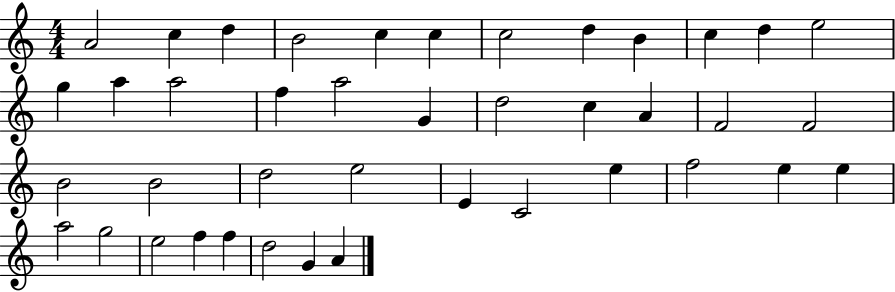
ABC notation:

X:1
T:
M:4/4
L:1/8
K:C
A4 c2 d2 | B4 c2 c2 | c4 d2 B2 | c2 d2 e4 |
g2 a2 a4 | f2 a4 G2 | d4 c2 A2 | F4 F4 |
B4 B4 | d4 e4 | E2 C4 e2 | f4 e2 e2 |
a4 g4 | e4 f2 f2 | d4 G2 A2 |]